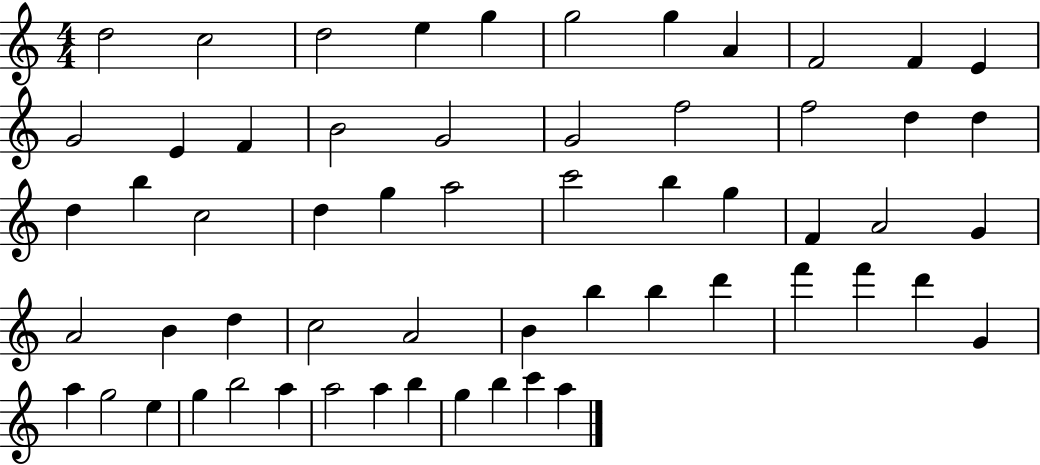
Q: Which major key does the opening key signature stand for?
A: C major